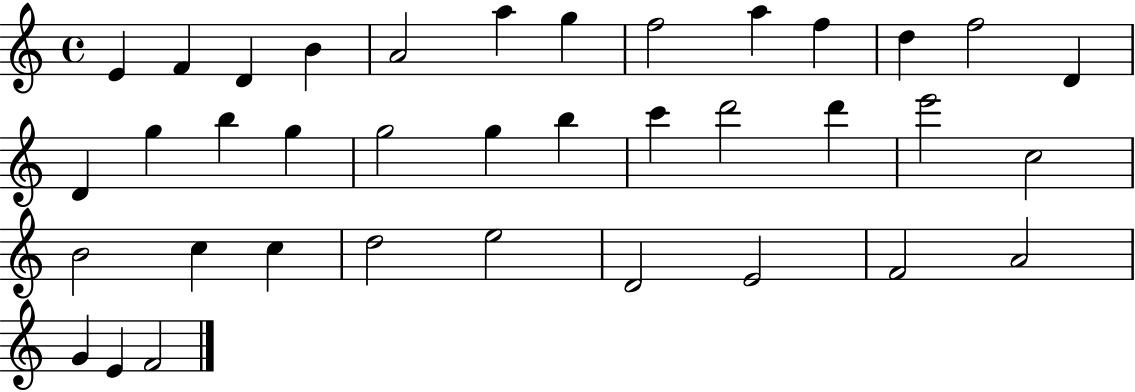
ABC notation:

X:1
T:
M:C
L:1/8
K:C
E2 F2 D2 B2 | A4 a2 g2 | f4 a2 f2 | d2 f4 D2 |
D2 g2 b2 g2 | g4 g2 b2 | c'2 d'4 d'2 | e'4 c4 |
B4 c2 c2 | d4 e4 | D4 E4 | F4 A4 |
G2 E2 F4 |]